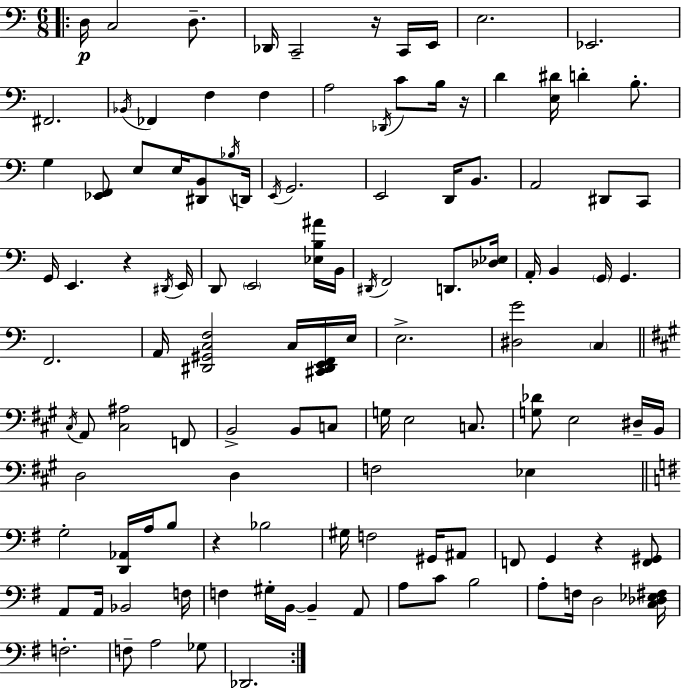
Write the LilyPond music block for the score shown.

{
  \clef bass
  \numericTimeSignature
  \time 6/8
  \key c \major
  \repeat volta 2 { \bar ".|:" d16\p c2 d8.-- | des,16 c,2-- r16 c,16 e,16 | e2. | ees,2. | \break fis,2. | \acciaccatura { bes,16 } fes,4 f4 f4 | a2 \acciaccatura { des,16 } c'8 b16 r16 | d'4 <e dis'>16 d'4-. b8.-. | \break g4 <ees, f,>8 e8 e16 <dis, b,>8 \acciaccatura { bes16 } d,16 | \acciaccatura { e,16 } g,2. | e,2 d,16 b,8. | a,2 dis,8 c,8 | \break g,16 e,4. r4 \acciaccatura { dis,16 } e,16 | d,8 \parenthesize e,2 <ees b ais'>16 b,16 | \acciaccatura { dis,16 } f,2 d,8. <des ees>16 | a,16-. b,4 \parenthesize g,16 g,4. | \break f,2. | a,16 <dis, gis, c f>2 c16 <cis, dis, e, f,>16 e16 | e2.-> | <dis g'>2 \parenthesize c4 | \break \bar "||" \break \key a \major \acciaccatura { cis16 } a,8 <cis ais>2 f,8 | b,2-> b,8 c8 | g16 e2 c8. | <g des'>8 e2 dis16-- b,16 | \break d2 d4 | f2 ees4 | \bar "||" \break \key e \minor g2-. <d, aes,>16 a16 b8 | r4 bes2 | gis16 f2 gis,16 ais,8 | f,8 g,4 r4 <f, gis,>8 | \break a,8 a,16 bes,2 f16 | f4 gis16-. b,16~ b,4-- a,8 | a8 c'8 b2 | a8-. f16 d2 <c des ees fis>16 | \break f2.-. | f8-- a2 ges8 | des,2. | }
}